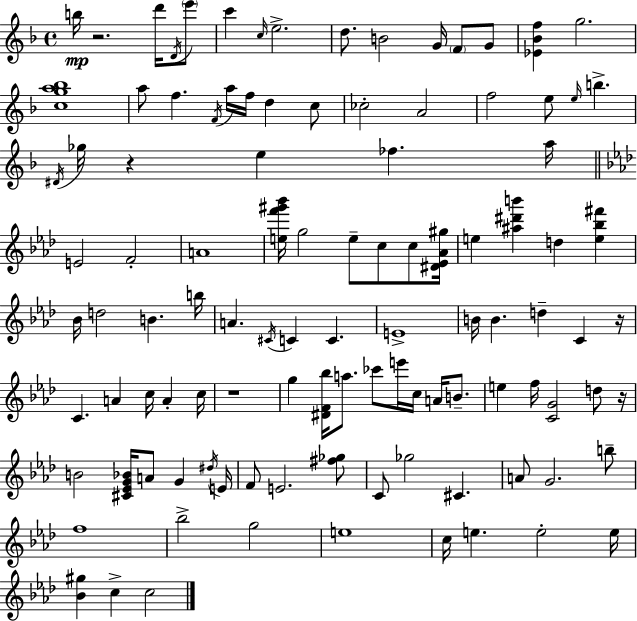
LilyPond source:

{
  \clef treble
  \time 4/4
  \defaultTimeSignature
  \key d \minor
  b''16\mp r2. d'''16 \acciaccatura { d'16 } \parenthesize e'''8 | c'''4 \grace { c''16 } e''2.-> | d''8. b'2 g'16 \parenthesize f'8 g'8 | <ees' bes' f''>4 g''2. | \break <c'' g'' a'' bes''>1 | a''8 f''4. \acciaccatura { f'16 } a''16 f''16 d''4 c''8 | ces''2-. a'2 | f''2 e''8 \grace { e''16 } b''4.-> | \break \acciaccatura { dis'16 } ges''16 r4 e''4 fes''4. a''16 | \bar "||" \break \key f \minor e'2 f'2-. | a'1 | <e'' f''' gis''' bes'''>16 g''2 e''8-- c''8 c''8 <dis' ees' aes' gis''>16 | e''4 <ais'' dis''' b'''>4 d''4 <e'' bes'' fis'''>4 | \break bes'16 d''2 b'4. b''16 | a'4. \acciaccatura { cis'16 } c'4 c'4. | e'1-> | b'16 b'4. d''4-- c'4 r16 | \break c'4. a'4 c''16 a'4-. c''16 | r1 | g''4 <dis' f' bes''>16 a''8. ces'''8 e'''16 c''16 a'16 b'8.-- | e''4 f''16 <c' g'>2 d''8 r16 | \break b'2 <cis' ees' g' bes'>16 a'8 g'4 \acciaccatura { dis''16 } e'16 | f'8 e'2. <fis'' ges''>8 | c'8 ges''2 cis'4. | a'8 g'2. b''8-- | \break f''1 | bes''2-> g''2 | e''1 | c''16 e''4. e''2-. e''16 | \break <bes' gis''>4 c''4-> c''2 | \bar "|."
}